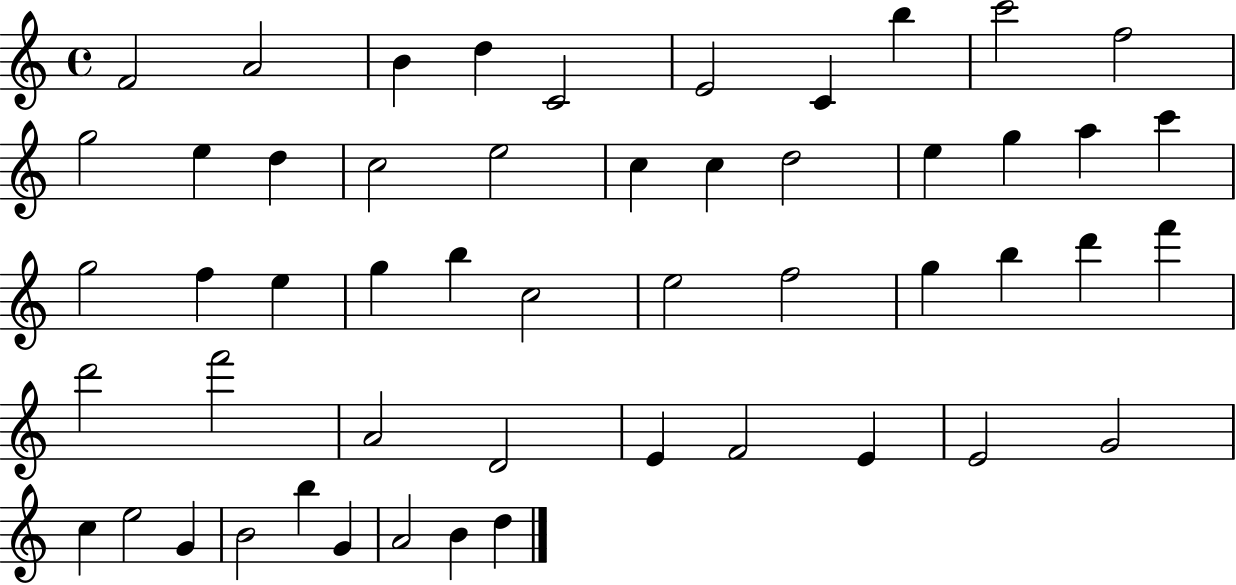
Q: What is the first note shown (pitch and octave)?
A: F4